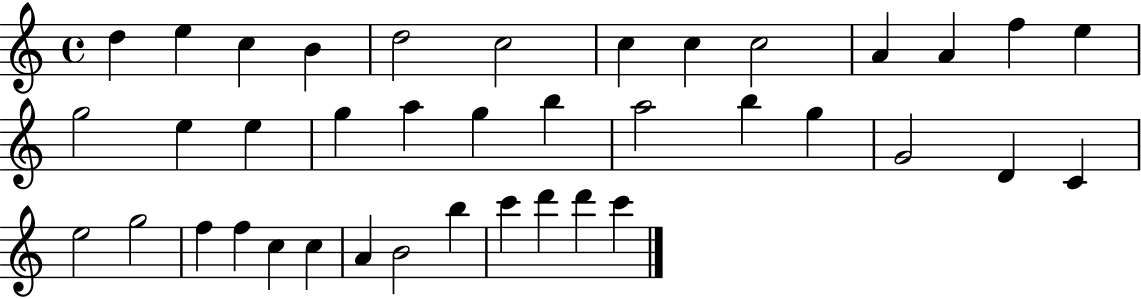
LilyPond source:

{
  \clef treble
  \time 4/4
  \defaultTimeSignature
  \key c \major
  d''4 e''4 c''4 b'4 | d''2 c''2 | c''4 c''4 c''2 | a'4 a'4 f''4 e''4 | \break g''2 e''4 e''4 | g''4 a''4 g''4 b''4 | a''2 b''4 g''4 | g'2 d'4 c'4 | \break e''2 g''2 | f''4 f''4 c''4 c''4 | a'4 b'2 b''4 | c'''4 d'''4 d'''4 c'''4 | \break \bar "|."
}